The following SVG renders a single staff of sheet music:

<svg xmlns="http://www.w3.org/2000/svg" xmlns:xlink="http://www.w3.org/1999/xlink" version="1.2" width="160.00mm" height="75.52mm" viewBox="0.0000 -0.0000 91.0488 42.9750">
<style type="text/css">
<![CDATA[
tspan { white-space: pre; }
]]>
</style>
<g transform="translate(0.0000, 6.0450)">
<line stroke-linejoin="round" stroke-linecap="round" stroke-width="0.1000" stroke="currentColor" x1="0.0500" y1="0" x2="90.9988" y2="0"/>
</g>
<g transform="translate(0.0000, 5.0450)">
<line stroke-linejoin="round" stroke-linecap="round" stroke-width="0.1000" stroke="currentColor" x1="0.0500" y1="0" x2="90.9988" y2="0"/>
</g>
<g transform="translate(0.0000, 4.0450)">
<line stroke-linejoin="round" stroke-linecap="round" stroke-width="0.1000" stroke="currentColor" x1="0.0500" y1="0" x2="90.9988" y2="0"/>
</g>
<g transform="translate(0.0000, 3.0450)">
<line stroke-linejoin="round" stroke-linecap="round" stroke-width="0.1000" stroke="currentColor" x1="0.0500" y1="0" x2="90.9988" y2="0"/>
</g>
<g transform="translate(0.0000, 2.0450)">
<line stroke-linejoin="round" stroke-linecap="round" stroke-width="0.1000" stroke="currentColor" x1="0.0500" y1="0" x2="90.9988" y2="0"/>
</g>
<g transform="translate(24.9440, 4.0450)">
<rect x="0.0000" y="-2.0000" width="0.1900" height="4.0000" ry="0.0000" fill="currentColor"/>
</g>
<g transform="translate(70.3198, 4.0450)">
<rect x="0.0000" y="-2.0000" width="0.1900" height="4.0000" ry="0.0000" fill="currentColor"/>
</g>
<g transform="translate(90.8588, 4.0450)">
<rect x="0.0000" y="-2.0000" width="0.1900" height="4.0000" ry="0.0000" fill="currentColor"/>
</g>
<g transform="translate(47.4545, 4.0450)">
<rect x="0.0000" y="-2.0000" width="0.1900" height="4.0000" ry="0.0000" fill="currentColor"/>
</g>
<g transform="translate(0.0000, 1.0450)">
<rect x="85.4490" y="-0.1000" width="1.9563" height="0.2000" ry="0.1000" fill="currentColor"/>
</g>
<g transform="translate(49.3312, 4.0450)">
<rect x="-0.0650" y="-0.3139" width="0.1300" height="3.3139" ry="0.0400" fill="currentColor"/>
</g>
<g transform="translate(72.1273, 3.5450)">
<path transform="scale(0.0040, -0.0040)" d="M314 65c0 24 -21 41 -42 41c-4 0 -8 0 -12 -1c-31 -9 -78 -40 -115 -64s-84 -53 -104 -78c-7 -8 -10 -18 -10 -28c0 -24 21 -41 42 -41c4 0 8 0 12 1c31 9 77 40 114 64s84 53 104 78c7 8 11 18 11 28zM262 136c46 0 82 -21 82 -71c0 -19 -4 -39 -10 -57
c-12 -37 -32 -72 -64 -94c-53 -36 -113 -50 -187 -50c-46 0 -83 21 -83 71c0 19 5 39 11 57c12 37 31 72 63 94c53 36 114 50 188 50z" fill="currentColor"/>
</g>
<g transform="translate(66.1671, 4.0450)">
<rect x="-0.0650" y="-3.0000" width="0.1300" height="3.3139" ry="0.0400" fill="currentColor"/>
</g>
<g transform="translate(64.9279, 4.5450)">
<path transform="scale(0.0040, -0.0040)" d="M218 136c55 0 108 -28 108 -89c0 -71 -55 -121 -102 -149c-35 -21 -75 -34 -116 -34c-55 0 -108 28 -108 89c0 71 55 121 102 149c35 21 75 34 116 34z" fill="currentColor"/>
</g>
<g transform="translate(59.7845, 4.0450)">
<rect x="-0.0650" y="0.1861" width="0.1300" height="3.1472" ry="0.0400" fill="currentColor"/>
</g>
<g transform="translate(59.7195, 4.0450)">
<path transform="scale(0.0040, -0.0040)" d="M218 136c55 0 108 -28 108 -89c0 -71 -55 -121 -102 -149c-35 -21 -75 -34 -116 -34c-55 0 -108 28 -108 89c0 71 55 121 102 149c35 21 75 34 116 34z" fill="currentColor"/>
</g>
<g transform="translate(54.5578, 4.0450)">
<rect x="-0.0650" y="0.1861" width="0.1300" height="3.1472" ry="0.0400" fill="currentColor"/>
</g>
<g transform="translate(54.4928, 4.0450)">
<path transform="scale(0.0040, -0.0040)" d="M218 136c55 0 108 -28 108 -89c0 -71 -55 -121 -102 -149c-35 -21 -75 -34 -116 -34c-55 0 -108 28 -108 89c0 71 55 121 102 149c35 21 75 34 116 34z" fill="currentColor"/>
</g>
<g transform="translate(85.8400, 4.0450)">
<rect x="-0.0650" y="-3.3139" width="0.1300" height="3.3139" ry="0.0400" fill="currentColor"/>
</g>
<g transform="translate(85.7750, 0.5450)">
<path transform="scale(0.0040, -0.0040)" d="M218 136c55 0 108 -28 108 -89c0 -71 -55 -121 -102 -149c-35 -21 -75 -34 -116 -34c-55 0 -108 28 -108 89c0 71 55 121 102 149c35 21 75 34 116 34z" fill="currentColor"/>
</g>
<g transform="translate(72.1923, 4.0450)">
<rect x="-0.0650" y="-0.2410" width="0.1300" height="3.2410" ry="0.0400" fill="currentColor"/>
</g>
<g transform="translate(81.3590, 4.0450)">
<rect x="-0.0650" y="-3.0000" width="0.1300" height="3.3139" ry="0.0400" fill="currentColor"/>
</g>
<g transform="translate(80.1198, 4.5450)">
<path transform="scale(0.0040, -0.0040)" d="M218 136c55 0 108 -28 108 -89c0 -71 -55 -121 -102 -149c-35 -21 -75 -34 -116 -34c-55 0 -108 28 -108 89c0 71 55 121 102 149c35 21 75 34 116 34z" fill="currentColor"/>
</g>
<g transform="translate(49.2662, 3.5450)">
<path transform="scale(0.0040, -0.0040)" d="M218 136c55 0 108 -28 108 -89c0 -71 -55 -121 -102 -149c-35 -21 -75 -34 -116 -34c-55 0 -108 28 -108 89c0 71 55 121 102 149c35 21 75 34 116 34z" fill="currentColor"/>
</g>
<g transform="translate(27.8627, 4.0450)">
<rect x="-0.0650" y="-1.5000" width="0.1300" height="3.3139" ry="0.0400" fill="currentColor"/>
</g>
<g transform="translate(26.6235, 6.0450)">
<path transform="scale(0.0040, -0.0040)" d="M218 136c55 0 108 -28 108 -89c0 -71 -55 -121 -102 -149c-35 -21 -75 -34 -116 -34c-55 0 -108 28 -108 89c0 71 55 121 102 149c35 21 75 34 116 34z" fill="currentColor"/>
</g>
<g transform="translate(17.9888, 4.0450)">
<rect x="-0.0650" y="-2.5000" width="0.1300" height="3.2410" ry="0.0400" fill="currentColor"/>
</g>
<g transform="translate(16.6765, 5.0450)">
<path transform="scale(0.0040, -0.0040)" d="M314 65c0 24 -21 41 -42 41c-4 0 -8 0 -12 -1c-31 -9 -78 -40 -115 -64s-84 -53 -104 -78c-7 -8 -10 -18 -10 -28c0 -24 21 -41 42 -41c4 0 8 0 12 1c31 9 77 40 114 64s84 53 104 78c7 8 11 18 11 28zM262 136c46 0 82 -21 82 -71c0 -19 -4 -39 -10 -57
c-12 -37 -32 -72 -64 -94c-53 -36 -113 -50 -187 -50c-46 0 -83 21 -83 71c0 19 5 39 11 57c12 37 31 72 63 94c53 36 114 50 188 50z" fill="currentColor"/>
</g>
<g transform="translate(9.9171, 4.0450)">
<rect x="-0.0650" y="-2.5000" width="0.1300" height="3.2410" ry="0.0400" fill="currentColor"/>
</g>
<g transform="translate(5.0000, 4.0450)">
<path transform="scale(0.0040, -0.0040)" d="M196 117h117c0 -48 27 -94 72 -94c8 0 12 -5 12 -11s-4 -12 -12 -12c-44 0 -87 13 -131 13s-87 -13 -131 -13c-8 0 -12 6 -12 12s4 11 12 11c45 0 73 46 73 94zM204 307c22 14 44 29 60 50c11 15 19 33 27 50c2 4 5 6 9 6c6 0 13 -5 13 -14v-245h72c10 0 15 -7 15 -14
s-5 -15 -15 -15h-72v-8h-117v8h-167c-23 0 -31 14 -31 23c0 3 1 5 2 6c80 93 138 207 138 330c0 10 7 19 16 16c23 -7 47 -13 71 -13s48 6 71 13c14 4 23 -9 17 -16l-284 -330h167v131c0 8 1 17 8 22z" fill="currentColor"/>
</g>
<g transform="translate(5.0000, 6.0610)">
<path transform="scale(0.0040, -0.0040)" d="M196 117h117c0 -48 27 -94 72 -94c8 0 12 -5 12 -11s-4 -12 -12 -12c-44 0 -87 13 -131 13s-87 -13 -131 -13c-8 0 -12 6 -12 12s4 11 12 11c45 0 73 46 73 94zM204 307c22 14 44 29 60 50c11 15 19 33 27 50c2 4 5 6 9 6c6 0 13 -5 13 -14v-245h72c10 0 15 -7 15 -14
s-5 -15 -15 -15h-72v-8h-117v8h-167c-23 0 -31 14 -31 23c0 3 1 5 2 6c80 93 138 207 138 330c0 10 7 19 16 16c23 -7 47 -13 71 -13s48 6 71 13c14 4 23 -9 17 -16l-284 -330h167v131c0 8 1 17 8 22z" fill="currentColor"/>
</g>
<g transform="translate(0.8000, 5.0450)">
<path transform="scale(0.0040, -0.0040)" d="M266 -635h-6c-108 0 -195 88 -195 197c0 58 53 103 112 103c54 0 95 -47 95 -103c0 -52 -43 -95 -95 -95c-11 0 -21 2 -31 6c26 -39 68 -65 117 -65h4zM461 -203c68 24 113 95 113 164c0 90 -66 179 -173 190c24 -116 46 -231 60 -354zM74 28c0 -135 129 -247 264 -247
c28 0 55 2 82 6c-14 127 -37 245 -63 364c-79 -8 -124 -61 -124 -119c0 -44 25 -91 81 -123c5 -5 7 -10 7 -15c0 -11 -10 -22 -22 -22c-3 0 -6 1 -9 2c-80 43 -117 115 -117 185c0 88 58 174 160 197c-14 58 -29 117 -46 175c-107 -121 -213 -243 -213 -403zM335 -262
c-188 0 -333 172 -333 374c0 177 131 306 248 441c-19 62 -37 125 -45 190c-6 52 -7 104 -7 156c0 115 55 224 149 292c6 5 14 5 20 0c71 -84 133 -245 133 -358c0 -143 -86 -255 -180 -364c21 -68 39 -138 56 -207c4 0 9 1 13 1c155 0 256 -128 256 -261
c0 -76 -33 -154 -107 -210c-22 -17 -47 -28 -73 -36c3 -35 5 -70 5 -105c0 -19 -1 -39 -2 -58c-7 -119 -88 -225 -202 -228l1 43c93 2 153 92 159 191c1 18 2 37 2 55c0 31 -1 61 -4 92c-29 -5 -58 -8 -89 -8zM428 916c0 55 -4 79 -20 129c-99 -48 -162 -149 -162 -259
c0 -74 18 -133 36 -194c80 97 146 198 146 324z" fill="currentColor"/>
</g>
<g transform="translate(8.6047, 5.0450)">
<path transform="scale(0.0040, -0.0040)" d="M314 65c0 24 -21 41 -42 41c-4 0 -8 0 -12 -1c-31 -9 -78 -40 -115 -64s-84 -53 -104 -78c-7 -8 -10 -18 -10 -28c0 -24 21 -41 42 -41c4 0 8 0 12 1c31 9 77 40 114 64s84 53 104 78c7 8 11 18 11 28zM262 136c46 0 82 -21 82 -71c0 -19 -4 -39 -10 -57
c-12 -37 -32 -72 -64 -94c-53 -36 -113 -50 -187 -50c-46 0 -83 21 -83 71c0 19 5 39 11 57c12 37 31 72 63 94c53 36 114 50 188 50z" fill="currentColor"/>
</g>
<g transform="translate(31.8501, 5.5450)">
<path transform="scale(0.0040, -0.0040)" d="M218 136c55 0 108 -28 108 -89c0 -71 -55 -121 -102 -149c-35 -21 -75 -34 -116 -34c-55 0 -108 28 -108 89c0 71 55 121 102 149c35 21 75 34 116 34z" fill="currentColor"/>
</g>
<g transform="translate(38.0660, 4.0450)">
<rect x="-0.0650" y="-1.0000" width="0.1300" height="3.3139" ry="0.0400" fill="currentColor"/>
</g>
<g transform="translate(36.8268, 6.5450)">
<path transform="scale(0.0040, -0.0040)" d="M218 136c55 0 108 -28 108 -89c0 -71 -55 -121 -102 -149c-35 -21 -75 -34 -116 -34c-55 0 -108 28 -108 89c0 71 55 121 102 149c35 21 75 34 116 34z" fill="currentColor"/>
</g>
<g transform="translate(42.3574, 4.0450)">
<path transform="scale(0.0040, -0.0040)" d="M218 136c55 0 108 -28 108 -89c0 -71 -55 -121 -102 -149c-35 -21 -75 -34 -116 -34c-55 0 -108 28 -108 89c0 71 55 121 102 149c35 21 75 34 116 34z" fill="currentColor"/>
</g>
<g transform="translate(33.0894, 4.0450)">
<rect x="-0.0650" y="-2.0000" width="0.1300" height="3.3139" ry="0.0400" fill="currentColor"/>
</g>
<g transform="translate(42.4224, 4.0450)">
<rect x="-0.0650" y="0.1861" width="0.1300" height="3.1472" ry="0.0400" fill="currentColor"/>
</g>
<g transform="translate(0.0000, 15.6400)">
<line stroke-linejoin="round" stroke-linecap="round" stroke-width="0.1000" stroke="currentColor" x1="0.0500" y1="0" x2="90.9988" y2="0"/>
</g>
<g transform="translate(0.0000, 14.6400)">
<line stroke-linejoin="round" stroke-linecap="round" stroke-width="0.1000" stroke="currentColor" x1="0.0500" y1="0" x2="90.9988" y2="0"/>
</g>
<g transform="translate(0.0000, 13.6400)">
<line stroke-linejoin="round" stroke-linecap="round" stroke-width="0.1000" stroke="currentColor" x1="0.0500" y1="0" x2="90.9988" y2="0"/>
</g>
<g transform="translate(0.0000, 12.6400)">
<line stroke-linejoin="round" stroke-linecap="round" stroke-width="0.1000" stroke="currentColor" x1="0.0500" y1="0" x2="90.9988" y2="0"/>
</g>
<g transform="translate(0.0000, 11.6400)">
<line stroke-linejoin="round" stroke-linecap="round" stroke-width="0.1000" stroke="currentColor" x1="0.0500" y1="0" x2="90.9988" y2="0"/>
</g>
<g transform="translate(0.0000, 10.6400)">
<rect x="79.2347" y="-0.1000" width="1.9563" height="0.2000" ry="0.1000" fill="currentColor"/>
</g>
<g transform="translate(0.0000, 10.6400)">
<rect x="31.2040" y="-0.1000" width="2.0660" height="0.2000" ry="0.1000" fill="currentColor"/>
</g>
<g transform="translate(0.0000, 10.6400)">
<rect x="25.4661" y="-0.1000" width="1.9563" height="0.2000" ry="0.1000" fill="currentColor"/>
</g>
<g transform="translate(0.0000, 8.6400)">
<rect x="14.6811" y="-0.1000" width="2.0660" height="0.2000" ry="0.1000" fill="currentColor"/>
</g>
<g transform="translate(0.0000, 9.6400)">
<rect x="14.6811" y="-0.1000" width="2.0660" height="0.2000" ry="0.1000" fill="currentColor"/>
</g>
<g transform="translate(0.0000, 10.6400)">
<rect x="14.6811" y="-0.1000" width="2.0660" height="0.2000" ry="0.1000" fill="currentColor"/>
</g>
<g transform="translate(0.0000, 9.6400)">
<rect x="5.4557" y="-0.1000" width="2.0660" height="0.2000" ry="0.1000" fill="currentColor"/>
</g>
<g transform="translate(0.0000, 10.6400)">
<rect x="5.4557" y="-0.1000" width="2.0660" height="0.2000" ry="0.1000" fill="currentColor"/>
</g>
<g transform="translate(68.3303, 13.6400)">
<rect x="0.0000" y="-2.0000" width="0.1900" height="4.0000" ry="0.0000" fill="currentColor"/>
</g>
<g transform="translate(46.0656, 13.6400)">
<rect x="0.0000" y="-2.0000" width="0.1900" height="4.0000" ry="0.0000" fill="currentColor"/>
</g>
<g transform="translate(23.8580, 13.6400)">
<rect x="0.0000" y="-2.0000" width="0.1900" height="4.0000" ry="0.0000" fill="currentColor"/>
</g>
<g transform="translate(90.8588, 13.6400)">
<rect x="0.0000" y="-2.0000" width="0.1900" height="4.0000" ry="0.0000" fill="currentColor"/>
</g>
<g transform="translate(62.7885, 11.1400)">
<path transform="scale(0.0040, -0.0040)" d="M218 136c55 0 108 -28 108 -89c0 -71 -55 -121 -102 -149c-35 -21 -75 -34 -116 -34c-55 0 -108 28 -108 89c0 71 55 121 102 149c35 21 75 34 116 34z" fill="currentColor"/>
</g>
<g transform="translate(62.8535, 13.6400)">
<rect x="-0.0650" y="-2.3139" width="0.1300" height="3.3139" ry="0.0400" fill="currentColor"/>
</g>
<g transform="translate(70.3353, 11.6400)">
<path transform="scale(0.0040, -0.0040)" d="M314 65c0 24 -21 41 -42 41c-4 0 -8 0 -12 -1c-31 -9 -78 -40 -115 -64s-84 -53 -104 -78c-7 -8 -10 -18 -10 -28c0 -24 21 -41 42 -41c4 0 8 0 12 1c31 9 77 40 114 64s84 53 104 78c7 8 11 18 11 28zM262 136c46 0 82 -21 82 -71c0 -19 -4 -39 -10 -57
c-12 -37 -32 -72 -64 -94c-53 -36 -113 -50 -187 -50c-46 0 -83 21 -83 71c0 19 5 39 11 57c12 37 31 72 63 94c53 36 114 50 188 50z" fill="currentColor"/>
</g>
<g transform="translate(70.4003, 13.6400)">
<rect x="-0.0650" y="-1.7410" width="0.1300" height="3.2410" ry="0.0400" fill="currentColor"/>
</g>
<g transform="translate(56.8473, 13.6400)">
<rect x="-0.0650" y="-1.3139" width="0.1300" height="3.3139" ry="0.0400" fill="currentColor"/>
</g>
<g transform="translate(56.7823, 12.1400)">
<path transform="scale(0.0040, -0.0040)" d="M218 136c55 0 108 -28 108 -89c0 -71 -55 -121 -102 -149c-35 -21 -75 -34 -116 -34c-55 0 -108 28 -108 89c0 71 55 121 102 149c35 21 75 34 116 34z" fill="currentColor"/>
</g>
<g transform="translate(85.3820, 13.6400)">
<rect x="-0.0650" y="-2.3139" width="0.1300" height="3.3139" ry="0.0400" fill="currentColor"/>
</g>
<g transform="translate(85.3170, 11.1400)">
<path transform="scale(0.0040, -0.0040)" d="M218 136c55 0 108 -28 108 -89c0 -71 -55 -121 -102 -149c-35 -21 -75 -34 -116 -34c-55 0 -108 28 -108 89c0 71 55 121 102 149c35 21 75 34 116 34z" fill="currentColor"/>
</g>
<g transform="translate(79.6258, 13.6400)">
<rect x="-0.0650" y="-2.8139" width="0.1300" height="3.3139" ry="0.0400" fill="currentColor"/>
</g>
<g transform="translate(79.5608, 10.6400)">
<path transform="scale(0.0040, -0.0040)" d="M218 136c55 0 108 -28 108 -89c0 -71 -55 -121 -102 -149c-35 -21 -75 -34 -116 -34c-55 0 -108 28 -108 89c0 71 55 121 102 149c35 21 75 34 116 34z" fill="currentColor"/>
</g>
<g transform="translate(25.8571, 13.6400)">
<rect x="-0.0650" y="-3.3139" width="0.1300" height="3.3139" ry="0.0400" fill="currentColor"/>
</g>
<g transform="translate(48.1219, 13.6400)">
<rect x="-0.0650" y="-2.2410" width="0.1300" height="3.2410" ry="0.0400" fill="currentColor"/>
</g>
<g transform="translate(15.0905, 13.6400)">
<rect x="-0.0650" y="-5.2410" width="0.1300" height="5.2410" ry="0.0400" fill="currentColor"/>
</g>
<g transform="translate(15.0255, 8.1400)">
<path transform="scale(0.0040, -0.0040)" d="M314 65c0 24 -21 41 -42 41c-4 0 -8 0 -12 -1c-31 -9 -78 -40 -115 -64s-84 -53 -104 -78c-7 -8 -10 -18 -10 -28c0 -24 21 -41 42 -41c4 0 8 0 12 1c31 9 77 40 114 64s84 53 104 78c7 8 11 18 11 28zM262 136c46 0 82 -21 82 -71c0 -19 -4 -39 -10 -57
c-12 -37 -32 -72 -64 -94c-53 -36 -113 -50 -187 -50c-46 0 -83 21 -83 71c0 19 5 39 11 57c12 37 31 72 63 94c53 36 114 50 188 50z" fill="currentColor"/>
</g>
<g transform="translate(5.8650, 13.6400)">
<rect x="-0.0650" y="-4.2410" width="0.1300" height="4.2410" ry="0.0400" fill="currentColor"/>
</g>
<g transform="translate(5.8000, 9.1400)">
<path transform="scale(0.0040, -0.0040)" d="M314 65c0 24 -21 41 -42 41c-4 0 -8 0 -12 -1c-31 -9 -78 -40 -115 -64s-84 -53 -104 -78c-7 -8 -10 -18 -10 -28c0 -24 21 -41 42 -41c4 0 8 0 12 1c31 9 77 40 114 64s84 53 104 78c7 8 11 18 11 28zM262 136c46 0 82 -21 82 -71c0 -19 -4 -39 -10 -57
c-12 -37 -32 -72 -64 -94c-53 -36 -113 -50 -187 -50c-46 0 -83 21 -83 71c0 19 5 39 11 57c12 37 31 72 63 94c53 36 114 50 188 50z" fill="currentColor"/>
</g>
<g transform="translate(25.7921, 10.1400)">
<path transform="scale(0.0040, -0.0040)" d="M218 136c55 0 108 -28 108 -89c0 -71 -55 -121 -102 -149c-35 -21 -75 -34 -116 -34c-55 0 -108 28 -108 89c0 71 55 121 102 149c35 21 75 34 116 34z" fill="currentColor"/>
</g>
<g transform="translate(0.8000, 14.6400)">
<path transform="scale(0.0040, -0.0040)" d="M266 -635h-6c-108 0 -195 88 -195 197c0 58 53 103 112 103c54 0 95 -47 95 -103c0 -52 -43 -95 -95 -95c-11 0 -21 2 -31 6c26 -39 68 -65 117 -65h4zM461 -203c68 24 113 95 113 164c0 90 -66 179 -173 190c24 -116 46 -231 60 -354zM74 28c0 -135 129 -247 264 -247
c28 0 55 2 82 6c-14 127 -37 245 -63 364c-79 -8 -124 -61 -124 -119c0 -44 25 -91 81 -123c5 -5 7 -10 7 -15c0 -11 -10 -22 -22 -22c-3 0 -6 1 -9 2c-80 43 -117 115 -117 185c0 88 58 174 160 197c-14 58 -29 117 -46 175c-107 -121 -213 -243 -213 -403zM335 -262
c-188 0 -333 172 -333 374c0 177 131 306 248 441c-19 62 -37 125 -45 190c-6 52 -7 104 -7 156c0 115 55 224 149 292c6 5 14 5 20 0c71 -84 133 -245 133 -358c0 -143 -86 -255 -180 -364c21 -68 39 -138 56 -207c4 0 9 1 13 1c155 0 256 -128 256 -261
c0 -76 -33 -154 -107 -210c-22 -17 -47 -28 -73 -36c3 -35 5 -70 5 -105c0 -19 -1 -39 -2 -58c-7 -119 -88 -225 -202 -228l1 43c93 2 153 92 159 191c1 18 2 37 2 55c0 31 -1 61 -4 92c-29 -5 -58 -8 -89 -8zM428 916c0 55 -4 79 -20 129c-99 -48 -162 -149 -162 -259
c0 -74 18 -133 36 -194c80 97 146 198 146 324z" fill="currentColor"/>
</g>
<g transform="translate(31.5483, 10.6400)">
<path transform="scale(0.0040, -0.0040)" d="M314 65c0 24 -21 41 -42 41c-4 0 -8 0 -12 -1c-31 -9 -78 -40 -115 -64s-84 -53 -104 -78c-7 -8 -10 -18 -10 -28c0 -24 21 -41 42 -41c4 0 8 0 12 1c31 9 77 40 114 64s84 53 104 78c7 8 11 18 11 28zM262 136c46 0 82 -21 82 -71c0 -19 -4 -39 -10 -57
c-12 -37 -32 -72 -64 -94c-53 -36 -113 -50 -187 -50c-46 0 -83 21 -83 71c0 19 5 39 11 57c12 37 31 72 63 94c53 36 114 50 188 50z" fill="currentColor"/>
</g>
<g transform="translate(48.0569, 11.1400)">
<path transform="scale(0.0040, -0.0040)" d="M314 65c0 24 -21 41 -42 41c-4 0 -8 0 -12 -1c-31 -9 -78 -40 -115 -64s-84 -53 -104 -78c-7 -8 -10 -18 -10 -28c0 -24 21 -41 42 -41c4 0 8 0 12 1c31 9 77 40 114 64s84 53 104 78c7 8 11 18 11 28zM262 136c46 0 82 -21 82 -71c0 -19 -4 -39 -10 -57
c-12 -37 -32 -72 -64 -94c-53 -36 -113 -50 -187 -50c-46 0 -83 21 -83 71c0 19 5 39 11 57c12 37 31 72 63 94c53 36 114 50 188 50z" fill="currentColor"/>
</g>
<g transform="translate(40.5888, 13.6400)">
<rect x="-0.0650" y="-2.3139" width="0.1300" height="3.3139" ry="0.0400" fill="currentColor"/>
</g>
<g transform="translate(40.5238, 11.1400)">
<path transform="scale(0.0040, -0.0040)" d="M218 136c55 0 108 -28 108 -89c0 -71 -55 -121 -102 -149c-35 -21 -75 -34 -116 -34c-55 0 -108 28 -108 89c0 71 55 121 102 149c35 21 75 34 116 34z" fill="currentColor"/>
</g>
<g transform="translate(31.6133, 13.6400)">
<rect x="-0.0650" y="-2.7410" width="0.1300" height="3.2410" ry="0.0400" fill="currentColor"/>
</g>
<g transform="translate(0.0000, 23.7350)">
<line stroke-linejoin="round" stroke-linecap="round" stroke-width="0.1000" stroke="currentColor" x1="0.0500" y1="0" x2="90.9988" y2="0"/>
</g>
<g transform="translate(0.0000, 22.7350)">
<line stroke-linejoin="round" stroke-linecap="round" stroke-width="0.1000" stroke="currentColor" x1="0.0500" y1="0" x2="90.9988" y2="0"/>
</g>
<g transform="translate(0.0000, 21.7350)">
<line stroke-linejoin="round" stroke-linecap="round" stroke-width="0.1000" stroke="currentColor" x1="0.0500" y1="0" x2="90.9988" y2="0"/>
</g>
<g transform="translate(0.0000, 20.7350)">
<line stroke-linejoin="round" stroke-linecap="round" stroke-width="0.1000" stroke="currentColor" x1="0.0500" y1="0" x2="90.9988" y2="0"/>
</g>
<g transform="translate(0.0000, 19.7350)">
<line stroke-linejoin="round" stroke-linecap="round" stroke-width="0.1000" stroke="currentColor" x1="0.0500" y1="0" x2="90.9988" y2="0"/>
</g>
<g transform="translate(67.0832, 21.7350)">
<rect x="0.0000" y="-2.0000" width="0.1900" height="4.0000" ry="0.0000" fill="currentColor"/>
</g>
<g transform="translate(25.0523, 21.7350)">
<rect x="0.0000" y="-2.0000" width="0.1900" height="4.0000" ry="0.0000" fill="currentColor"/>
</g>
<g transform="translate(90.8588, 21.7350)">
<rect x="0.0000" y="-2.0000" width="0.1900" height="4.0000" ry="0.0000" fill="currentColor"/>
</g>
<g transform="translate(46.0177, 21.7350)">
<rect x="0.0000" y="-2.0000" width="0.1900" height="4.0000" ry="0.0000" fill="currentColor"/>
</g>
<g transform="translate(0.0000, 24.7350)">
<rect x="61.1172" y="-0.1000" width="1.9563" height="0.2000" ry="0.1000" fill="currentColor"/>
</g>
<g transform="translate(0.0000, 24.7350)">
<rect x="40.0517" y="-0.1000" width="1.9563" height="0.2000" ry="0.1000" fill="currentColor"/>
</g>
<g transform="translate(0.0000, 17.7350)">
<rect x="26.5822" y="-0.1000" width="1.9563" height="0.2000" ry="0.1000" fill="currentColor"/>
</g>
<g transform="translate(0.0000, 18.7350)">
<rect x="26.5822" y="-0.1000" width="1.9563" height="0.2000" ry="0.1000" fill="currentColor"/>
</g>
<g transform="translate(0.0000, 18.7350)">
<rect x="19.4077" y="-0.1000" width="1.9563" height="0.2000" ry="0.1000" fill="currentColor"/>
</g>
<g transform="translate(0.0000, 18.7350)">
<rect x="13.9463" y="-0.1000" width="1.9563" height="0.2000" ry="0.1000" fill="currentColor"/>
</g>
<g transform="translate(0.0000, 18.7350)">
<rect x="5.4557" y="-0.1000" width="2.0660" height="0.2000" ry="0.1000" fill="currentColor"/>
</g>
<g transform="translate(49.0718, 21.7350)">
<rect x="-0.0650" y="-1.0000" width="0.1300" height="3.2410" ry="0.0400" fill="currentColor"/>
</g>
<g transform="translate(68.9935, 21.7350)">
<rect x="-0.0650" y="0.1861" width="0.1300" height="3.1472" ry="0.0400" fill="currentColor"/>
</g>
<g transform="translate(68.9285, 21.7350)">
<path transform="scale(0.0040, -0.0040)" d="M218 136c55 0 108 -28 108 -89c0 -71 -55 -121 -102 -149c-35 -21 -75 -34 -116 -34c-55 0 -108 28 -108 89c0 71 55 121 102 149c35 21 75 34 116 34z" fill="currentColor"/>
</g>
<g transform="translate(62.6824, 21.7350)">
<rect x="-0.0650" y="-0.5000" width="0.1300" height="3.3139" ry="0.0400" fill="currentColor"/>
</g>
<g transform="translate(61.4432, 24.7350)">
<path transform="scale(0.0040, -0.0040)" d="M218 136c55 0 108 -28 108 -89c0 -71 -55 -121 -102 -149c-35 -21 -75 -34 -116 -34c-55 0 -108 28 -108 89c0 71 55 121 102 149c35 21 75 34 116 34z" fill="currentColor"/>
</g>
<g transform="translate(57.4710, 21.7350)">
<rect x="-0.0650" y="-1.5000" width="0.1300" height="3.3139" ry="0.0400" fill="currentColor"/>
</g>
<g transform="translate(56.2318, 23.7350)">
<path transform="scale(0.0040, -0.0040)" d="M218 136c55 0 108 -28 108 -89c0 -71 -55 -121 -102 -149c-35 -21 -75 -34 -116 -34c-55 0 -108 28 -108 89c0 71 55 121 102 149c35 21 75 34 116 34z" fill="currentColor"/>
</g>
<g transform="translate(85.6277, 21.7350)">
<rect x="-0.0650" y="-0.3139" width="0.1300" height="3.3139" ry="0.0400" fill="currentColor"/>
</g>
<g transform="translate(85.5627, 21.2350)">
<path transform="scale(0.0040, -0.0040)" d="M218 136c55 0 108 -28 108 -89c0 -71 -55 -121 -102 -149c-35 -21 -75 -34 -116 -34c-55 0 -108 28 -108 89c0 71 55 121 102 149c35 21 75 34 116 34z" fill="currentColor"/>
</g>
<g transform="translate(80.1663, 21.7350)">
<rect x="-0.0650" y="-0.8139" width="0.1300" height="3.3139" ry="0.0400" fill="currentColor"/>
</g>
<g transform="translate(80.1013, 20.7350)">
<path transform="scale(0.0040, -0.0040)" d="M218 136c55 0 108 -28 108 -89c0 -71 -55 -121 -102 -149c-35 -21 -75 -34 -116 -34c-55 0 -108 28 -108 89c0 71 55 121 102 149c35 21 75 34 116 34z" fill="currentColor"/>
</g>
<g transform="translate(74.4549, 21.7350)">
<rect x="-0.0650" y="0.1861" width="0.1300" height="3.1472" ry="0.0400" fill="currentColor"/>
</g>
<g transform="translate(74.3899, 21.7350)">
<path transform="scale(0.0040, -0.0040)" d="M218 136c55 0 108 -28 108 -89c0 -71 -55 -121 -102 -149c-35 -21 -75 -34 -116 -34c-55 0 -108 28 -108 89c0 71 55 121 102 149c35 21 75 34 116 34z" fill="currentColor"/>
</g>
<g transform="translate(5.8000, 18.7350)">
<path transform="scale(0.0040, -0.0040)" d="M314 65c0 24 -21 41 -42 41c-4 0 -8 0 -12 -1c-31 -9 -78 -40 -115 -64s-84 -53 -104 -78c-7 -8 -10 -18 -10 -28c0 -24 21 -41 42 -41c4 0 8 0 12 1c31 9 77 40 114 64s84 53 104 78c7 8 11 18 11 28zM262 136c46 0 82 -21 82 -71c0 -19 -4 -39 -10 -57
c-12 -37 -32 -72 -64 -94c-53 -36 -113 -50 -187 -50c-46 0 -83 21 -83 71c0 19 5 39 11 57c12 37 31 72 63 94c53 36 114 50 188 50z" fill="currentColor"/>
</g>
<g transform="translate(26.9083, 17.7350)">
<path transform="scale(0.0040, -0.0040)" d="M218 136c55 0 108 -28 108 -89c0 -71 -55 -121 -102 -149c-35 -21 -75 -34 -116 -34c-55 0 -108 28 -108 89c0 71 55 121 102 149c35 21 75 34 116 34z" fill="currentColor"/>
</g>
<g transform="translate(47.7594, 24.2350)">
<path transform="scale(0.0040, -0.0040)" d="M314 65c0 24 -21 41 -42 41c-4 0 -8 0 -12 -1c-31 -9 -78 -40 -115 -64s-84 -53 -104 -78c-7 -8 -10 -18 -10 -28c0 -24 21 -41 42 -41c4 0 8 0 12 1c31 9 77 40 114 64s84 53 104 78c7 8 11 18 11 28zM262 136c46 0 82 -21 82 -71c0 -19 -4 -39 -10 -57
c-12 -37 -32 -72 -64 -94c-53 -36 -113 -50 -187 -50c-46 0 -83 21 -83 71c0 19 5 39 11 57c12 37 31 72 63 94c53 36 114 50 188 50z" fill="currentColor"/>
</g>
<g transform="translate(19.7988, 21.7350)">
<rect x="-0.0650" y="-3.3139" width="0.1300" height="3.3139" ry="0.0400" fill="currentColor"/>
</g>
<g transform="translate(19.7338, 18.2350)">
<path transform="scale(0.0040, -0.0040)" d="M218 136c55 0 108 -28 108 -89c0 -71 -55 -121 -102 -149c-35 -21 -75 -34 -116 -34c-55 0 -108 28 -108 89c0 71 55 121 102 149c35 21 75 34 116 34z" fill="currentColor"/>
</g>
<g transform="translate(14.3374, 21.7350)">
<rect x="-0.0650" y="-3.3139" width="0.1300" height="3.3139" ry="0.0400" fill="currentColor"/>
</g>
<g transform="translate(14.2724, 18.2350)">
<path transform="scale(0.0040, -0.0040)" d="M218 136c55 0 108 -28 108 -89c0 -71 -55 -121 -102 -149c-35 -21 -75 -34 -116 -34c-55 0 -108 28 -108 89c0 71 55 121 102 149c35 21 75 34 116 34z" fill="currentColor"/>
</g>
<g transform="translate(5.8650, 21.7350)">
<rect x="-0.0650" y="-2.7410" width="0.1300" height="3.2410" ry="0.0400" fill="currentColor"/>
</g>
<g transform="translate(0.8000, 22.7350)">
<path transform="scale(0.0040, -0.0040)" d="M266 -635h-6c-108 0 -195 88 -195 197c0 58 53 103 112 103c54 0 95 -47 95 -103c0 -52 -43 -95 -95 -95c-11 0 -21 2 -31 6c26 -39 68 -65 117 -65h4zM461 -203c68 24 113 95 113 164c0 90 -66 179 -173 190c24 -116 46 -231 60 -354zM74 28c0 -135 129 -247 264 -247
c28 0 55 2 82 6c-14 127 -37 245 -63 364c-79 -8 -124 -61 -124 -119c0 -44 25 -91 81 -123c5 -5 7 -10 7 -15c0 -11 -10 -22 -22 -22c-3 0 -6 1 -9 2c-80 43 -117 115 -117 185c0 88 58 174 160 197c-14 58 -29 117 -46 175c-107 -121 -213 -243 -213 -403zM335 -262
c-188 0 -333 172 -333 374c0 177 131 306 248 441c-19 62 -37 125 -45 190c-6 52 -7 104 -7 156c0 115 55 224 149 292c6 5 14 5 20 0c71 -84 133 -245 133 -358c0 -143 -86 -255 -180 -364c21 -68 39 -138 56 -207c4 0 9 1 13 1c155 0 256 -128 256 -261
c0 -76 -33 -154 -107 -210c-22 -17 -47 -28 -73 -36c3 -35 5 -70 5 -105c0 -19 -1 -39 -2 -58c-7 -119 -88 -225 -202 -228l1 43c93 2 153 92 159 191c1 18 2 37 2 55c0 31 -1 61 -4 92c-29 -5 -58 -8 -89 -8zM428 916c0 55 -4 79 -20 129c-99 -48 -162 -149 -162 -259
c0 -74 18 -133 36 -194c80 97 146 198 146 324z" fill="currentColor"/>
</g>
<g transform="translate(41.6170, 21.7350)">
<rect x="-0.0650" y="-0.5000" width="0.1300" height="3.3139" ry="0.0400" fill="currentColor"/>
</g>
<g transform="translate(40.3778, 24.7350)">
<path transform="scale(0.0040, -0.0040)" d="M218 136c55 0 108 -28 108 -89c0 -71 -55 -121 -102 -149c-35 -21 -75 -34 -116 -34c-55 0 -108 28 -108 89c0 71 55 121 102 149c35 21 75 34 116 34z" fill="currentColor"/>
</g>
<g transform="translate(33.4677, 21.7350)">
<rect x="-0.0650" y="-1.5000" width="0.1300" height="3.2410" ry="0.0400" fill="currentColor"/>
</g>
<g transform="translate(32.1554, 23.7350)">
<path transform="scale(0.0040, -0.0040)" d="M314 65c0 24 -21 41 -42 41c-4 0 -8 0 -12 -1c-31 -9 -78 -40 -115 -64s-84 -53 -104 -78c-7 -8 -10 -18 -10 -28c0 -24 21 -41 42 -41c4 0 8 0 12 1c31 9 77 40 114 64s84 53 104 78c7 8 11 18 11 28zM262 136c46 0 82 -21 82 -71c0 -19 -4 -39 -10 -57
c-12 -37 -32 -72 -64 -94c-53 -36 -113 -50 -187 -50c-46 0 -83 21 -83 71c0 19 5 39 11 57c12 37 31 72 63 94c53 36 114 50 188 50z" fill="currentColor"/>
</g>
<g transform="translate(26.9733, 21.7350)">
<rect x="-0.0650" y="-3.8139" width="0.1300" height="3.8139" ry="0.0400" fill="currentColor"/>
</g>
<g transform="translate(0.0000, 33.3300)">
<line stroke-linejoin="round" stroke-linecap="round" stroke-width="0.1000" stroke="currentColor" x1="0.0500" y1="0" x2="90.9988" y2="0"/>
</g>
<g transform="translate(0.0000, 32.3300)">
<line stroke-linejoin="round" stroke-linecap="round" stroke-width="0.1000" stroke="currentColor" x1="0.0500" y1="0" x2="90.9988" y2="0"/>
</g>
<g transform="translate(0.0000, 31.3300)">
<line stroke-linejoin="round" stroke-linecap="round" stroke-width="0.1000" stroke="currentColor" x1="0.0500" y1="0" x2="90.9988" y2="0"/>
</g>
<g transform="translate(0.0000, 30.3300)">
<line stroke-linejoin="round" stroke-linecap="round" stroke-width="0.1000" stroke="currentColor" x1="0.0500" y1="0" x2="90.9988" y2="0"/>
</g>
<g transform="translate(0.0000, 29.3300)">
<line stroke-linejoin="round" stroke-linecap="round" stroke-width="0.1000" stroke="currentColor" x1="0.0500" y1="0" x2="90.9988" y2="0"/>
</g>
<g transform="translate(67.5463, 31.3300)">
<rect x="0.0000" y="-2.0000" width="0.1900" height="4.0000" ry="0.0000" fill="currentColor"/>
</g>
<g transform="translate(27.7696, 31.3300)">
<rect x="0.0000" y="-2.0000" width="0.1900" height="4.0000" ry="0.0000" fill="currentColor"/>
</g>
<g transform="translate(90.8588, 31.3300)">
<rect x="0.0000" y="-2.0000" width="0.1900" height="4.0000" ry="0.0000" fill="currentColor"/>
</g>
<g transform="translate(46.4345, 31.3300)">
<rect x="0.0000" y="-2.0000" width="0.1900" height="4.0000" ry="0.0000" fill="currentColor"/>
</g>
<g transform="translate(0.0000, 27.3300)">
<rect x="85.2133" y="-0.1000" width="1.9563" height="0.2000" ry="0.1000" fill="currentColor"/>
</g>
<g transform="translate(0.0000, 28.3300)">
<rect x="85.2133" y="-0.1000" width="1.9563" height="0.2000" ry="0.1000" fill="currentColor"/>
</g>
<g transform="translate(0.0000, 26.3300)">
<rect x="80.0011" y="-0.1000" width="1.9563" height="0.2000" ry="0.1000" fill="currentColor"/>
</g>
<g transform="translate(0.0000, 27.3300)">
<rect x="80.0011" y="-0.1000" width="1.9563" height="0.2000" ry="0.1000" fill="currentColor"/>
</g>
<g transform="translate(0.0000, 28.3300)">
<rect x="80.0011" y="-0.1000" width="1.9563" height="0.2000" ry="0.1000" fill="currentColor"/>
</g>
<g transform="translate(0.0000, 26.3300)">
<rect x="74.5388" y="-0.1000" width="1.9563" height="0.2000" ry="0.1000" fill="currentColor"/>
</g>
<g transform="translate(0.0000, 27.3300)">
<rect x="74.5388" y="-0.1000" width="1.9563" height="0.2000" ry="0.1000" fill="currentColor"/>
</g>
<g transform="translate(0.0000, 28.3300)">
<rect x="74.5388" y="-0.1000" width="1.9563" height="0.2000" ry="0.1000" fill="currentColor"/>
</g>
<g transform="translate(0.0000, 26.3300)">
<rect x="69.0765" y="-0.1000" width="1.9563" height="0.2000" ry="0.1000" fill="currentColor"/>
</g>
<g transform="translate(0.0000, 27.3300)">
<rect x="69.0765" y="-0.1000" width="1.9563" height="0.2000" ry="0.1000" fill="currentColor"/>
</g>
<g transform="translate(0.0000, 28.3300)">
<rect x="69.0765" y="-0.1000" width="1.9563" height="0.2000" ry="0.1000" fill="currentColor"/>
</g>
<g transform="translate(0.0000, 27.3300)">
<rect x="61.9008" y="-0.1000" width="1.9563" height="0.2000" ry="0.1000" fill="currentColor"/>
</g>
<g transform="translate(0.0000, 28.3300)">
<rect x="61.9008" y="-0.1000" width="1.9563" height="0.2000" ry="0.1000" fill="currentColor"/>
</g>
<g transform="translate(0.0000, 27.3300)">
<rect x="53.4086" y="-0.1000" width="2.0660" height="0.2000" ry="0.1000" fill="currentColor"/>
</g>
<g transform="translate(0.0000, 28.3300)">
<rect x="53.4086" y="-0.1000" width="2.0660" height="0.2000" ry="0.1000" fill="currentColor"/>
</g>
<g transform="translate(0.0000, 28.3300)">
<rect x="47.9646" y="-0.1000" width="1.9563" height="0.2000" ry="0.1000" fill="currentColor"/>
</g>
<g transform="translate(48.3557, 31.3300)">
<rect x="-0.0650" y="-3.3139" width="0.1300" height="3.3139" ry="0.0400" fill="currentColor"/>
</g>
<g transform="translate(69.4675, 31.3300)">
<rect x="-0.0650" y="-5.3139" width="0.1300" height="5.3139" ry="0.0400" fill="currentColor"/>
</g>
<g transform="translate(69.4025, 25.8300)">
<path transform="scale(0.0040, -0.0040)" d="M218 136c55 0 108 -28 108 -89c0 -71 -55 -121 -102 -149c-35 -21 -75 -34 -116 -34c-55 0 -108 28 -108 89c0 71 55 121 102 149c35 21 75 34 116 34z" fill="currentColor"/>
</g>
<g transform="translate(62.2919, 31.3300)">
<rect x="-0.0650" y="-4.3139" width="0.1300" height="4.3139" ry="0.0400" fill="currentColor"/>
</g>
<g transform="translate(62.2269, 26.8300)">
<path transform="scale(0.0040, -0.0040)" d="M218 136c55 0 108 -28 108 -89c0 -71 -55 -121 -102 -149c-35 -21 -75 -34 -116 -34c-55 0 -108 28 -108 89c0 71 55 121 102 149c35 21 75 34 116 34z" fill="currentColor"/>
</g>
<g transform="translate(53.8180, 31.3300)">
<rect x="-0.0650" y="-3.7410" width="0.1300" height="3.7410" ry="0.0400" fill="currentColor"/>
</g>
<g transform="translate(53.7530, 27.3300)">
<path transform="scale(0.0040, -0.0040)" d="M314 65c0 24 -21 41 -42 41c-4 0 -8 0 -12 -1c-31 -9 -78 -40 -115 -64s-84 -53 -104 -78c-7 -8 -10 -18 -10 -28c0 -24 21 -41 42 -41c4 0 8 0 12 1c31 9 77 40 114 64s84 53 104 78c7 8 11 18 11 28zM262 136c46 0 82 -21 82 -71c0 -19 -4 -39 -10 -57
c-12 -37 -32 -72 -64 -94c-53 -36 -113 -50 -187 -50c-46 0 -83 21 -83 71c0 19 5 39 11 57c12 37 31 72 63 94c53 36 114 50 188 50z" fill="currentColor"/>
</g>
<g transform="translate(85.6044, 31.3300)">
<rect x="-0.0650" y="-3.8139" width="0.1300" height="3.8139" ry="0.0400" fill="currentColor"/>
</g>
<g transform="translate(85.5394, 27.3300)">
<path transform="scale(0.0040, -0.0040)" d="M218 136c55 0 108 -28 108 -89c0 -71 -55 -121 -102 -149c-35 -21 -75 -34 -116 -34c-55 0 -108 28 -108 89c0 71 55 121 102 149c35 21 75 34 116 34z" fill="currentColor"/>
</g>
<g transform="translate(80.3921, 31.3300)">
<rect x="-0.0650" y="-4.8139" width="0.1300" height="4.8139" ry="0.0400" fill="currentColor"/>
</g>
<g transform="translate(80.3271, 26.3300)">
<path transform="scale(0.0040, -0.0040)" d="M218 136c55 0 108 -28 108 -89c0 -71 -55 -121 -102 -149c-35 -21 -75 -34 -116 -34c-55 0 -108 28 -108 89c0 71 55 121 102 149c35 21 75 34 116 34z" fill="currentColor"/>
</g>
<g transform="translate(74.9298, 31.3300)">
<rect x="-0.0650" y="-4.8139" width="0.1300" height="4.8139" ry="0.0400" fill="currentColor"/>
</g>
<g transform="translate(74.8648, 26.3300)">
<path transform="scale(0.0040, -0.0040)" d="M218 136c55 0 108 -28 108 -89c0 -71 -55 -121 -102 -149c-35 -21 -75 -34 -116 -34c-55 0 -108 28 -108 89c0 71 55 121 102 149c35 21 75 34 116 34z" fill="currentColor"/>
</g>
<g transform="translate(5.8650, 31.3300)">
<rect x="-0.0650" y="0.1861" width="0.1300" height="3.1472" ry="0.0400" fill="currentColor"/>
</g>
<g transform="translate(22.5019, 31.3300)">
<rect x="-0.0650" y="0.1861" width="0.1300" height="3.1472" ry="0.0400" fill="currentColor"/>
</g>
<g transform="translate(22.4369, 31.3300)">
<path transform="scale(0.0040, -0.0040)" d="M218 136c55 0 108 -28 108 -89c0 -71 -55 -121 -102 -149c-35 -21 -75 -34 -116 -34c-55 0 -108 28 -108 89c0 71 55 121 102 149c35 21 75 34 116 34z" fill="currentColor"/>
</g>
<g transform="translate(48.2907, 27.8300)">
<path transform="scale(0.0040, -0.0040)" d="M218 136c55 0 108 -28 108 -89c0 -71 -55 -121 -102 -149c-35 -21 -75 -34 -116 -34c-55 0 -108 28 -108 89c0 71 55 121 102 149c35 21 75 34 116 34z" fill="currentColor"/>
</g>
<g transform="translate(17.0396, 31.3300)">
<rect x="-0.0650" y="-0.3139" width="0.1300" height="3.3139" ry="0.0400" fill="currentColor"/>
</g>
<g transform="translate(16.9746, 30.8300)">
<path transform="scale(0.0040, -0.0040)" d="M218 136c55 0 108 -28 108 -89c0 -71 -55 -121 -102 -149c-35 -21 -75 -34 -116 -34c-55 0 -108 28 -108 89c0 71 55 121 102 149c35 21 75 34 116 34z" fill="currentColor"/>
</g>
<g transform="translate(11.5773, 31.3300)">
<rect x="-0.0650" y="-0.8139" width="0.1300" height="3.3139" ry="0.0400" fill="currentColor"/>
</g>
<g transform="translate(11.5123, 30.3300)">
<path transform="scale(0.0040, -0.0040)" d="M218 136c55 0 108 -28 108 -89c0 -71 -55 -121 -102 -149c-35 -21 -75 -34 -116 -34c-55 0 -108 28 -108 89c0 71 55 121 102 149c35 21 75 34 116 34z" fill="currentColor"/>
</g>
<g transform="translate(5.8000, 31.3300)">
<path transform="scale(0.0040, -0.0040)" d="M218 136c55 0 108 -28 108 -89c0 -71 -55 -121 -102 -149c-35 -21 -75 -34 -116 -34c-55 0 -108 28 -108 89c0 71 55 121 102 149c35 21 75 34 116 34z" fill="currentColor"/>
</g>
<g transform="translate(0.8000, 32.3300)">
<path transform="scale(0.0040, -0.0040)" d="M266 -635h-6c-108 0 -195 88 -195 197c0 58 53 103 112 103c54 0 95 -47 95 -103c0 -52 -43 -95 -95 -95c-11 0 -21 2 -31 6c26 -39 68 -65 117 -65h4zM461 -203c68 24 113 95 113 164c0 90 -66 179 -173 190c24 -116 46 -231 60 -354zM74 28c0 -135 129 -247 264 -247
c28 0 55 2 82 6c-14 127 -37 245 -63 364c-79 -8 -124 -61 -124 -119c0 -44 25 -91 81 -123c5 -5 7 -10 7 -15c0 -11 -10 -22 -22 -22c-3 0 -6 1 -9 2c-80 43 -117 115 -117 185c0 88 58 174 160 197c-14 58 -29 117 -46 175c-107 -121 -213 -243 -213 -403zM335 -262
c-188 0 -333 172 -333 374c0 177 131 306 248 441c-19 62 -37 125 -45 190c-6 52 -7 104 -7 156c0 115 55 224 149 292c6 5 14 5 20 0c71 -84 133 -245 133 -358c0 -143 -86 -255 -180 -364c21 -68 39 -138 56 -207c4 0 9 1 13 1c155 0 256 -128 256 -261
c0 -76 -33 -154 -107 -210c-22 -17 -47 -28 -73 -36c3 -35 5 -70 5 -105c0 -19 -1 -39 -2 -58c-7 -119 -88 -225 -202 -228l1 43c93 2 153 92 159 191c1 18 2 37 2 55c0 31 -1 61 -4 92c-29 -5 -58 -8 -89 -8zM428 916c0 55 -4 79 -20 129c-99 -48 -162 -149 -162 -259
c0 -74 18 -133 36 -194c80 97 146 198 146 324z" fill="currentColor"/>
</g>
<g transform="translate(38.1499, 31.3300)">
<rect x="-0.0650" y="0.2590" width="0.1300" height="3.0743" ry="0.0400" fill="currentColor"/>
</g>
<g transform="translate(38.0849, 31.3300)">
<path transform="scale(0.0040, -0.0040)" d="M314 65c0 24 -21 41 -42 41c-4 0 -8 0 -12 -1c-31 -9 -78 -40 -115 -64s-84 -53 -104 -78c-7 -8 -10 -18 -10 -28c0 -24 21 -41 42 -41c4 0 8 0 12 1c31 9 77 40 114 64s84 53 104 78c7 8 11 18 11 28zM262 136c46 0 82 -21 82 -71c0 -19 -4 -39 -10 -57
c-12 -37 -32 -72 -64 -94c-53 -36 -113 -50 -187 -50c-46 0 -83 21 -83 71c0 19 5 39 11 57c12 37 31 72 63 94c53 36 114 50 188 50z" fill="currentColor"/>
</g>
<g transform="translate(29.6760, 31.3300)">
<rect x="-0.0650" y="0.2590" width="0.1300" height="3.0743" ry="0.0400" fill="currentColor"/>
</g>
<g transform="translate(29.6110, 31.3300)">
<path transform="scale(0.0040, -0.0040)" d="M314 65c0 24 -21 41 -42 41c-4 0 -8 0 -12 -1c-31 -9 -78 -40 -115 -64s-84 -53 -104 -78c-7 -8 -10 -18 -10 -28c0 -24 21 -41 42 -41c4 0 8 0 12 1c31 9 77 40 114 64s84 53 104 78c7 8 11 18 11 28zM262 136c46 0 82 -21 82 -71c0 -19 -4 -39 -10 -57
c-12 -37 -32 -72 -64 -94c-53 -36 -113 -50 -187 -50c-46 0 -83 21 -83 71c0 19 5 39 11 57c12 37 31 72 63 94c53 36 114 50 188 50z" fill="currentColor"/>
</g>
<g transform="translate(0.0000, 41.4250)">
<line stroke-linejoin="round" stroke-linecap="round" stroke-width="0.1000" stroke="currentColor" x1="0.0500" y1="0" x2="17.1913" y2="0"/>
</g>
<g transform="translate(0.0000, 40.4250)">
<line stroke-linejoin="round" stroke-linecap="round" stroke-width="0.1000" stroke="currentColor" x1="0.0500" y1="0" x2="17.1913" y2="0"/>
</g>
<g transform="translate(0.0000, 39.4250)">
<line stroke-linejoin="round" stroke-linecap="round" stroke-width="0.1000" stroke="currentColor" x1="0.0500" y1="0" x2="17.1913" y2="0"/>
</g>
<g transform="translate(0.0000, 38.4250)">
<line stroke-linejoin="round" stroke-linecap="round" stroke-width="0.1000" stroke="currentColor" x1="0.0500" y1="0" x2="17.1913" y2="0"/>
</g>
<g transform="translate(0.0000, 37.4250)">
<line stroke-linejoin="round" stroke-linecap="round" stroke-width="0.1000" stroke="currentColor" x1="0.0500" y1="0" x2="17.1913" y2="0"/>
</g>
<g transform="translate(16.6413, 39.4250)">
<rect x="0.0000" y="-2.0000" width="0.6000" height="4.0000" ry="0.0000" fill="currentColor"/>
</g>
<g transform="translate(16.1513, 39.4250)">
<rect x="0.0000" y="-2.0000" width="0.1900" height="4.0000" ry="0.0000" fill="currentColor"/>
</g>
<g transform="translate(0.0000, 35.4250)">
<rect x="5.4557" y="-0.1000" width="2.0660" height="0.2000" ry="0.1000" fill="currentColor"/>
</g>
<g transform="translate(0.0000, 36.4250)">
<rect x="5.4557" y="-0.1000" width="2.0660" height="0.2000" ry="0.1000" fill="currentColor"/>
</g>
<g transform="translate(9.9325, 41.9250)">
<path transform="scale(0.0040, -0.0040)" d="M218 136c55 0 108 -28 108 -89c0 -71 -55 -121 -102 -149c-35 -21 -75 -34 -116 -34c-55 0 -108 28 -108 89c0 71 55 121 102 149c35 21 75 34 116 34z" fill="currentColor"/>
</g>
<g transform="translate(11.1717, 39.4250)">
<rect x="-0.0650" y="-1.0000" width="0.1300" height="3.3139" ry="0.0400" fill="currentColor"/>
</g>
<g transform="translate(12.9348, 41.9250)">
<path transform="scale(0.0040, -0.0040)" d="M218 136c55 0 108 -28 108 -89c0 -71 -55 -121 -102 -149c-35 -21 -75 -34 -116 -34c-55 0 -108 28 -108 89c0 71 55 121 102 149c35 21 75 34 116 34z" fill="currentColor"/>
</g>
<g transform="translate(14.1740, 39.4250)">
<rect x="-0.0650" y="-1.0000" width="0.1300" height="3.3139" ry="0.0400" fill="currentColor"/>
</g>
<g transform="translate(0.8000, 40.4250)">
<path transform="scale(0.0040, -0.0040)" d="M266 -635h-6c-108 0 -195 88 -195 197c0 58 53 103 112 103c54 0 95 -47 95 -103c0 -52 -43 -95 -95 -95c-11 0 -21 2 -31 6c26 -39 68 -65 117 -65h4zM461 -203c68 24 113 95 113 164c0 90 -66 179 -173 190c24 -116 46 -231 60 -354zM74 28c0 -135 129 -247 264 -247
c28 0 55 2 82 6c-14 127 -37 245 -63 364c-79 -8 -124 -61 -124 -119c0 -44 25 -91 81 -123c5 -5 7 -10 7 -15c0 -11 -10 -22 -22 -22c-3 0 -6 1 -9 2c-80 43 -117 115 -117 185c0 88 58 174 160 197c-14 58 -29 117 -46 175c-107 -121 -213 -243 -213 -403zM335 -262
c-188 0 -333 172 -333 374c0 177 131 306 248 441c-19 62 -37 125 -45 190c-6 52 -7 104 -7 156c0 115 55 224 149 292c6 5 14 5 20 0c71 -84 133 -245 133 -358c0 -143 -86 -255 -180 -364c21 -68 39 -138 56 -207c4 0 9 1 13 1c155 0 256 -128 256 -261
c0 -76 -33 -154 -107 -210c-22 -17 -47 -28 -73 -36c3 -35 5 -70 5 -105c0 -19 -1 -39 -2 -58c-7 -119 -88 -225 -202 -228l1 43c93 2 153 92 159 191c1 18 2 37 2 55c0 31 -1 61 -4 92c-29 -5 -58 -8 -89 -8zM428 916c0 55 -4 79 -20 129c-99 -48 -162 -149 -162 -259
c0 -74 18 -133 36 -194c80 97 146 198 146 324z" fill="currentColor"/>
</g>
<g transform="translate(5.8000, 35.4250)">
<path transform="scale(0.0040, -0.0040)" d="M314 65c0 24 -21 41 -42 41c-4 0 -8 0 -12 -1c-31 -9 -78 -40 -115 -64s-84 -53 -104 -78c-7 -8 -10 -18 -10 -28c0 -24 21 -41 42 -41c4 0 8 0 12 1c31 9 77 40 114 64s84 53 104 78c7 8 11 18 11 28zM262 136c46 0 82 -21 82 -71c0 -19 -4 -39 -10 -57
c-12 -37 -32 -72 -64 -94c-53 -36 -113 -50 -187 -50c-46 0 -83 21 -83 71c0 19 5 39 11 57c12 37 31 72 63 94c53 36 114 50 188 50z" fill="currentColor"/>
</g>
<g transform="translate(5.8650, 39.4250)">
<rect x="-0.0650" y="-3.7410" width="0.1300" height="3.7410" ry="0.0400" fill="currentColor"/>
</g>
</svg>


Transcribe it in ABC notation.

X:1
T:
M:4/4
L:1/8
K:C
G4 G4 | E2 F2 D2 B2 | c2 B2 B2 A2 | c4 A2 b2 |
d'4 f'4 | b2 a4 g2 | g4 e2 g2 | f4 a2 g2 |
a4 b2 b2 | c'2 E4 C2 | D4 E2 C2 | B2 B2 d2 c2 |
B2 d2 c2 B2 | B4 B4 | b2 c'4 d'2 | f'2 e'2 e'2 c'2 |
c'4 D2 D2 |]